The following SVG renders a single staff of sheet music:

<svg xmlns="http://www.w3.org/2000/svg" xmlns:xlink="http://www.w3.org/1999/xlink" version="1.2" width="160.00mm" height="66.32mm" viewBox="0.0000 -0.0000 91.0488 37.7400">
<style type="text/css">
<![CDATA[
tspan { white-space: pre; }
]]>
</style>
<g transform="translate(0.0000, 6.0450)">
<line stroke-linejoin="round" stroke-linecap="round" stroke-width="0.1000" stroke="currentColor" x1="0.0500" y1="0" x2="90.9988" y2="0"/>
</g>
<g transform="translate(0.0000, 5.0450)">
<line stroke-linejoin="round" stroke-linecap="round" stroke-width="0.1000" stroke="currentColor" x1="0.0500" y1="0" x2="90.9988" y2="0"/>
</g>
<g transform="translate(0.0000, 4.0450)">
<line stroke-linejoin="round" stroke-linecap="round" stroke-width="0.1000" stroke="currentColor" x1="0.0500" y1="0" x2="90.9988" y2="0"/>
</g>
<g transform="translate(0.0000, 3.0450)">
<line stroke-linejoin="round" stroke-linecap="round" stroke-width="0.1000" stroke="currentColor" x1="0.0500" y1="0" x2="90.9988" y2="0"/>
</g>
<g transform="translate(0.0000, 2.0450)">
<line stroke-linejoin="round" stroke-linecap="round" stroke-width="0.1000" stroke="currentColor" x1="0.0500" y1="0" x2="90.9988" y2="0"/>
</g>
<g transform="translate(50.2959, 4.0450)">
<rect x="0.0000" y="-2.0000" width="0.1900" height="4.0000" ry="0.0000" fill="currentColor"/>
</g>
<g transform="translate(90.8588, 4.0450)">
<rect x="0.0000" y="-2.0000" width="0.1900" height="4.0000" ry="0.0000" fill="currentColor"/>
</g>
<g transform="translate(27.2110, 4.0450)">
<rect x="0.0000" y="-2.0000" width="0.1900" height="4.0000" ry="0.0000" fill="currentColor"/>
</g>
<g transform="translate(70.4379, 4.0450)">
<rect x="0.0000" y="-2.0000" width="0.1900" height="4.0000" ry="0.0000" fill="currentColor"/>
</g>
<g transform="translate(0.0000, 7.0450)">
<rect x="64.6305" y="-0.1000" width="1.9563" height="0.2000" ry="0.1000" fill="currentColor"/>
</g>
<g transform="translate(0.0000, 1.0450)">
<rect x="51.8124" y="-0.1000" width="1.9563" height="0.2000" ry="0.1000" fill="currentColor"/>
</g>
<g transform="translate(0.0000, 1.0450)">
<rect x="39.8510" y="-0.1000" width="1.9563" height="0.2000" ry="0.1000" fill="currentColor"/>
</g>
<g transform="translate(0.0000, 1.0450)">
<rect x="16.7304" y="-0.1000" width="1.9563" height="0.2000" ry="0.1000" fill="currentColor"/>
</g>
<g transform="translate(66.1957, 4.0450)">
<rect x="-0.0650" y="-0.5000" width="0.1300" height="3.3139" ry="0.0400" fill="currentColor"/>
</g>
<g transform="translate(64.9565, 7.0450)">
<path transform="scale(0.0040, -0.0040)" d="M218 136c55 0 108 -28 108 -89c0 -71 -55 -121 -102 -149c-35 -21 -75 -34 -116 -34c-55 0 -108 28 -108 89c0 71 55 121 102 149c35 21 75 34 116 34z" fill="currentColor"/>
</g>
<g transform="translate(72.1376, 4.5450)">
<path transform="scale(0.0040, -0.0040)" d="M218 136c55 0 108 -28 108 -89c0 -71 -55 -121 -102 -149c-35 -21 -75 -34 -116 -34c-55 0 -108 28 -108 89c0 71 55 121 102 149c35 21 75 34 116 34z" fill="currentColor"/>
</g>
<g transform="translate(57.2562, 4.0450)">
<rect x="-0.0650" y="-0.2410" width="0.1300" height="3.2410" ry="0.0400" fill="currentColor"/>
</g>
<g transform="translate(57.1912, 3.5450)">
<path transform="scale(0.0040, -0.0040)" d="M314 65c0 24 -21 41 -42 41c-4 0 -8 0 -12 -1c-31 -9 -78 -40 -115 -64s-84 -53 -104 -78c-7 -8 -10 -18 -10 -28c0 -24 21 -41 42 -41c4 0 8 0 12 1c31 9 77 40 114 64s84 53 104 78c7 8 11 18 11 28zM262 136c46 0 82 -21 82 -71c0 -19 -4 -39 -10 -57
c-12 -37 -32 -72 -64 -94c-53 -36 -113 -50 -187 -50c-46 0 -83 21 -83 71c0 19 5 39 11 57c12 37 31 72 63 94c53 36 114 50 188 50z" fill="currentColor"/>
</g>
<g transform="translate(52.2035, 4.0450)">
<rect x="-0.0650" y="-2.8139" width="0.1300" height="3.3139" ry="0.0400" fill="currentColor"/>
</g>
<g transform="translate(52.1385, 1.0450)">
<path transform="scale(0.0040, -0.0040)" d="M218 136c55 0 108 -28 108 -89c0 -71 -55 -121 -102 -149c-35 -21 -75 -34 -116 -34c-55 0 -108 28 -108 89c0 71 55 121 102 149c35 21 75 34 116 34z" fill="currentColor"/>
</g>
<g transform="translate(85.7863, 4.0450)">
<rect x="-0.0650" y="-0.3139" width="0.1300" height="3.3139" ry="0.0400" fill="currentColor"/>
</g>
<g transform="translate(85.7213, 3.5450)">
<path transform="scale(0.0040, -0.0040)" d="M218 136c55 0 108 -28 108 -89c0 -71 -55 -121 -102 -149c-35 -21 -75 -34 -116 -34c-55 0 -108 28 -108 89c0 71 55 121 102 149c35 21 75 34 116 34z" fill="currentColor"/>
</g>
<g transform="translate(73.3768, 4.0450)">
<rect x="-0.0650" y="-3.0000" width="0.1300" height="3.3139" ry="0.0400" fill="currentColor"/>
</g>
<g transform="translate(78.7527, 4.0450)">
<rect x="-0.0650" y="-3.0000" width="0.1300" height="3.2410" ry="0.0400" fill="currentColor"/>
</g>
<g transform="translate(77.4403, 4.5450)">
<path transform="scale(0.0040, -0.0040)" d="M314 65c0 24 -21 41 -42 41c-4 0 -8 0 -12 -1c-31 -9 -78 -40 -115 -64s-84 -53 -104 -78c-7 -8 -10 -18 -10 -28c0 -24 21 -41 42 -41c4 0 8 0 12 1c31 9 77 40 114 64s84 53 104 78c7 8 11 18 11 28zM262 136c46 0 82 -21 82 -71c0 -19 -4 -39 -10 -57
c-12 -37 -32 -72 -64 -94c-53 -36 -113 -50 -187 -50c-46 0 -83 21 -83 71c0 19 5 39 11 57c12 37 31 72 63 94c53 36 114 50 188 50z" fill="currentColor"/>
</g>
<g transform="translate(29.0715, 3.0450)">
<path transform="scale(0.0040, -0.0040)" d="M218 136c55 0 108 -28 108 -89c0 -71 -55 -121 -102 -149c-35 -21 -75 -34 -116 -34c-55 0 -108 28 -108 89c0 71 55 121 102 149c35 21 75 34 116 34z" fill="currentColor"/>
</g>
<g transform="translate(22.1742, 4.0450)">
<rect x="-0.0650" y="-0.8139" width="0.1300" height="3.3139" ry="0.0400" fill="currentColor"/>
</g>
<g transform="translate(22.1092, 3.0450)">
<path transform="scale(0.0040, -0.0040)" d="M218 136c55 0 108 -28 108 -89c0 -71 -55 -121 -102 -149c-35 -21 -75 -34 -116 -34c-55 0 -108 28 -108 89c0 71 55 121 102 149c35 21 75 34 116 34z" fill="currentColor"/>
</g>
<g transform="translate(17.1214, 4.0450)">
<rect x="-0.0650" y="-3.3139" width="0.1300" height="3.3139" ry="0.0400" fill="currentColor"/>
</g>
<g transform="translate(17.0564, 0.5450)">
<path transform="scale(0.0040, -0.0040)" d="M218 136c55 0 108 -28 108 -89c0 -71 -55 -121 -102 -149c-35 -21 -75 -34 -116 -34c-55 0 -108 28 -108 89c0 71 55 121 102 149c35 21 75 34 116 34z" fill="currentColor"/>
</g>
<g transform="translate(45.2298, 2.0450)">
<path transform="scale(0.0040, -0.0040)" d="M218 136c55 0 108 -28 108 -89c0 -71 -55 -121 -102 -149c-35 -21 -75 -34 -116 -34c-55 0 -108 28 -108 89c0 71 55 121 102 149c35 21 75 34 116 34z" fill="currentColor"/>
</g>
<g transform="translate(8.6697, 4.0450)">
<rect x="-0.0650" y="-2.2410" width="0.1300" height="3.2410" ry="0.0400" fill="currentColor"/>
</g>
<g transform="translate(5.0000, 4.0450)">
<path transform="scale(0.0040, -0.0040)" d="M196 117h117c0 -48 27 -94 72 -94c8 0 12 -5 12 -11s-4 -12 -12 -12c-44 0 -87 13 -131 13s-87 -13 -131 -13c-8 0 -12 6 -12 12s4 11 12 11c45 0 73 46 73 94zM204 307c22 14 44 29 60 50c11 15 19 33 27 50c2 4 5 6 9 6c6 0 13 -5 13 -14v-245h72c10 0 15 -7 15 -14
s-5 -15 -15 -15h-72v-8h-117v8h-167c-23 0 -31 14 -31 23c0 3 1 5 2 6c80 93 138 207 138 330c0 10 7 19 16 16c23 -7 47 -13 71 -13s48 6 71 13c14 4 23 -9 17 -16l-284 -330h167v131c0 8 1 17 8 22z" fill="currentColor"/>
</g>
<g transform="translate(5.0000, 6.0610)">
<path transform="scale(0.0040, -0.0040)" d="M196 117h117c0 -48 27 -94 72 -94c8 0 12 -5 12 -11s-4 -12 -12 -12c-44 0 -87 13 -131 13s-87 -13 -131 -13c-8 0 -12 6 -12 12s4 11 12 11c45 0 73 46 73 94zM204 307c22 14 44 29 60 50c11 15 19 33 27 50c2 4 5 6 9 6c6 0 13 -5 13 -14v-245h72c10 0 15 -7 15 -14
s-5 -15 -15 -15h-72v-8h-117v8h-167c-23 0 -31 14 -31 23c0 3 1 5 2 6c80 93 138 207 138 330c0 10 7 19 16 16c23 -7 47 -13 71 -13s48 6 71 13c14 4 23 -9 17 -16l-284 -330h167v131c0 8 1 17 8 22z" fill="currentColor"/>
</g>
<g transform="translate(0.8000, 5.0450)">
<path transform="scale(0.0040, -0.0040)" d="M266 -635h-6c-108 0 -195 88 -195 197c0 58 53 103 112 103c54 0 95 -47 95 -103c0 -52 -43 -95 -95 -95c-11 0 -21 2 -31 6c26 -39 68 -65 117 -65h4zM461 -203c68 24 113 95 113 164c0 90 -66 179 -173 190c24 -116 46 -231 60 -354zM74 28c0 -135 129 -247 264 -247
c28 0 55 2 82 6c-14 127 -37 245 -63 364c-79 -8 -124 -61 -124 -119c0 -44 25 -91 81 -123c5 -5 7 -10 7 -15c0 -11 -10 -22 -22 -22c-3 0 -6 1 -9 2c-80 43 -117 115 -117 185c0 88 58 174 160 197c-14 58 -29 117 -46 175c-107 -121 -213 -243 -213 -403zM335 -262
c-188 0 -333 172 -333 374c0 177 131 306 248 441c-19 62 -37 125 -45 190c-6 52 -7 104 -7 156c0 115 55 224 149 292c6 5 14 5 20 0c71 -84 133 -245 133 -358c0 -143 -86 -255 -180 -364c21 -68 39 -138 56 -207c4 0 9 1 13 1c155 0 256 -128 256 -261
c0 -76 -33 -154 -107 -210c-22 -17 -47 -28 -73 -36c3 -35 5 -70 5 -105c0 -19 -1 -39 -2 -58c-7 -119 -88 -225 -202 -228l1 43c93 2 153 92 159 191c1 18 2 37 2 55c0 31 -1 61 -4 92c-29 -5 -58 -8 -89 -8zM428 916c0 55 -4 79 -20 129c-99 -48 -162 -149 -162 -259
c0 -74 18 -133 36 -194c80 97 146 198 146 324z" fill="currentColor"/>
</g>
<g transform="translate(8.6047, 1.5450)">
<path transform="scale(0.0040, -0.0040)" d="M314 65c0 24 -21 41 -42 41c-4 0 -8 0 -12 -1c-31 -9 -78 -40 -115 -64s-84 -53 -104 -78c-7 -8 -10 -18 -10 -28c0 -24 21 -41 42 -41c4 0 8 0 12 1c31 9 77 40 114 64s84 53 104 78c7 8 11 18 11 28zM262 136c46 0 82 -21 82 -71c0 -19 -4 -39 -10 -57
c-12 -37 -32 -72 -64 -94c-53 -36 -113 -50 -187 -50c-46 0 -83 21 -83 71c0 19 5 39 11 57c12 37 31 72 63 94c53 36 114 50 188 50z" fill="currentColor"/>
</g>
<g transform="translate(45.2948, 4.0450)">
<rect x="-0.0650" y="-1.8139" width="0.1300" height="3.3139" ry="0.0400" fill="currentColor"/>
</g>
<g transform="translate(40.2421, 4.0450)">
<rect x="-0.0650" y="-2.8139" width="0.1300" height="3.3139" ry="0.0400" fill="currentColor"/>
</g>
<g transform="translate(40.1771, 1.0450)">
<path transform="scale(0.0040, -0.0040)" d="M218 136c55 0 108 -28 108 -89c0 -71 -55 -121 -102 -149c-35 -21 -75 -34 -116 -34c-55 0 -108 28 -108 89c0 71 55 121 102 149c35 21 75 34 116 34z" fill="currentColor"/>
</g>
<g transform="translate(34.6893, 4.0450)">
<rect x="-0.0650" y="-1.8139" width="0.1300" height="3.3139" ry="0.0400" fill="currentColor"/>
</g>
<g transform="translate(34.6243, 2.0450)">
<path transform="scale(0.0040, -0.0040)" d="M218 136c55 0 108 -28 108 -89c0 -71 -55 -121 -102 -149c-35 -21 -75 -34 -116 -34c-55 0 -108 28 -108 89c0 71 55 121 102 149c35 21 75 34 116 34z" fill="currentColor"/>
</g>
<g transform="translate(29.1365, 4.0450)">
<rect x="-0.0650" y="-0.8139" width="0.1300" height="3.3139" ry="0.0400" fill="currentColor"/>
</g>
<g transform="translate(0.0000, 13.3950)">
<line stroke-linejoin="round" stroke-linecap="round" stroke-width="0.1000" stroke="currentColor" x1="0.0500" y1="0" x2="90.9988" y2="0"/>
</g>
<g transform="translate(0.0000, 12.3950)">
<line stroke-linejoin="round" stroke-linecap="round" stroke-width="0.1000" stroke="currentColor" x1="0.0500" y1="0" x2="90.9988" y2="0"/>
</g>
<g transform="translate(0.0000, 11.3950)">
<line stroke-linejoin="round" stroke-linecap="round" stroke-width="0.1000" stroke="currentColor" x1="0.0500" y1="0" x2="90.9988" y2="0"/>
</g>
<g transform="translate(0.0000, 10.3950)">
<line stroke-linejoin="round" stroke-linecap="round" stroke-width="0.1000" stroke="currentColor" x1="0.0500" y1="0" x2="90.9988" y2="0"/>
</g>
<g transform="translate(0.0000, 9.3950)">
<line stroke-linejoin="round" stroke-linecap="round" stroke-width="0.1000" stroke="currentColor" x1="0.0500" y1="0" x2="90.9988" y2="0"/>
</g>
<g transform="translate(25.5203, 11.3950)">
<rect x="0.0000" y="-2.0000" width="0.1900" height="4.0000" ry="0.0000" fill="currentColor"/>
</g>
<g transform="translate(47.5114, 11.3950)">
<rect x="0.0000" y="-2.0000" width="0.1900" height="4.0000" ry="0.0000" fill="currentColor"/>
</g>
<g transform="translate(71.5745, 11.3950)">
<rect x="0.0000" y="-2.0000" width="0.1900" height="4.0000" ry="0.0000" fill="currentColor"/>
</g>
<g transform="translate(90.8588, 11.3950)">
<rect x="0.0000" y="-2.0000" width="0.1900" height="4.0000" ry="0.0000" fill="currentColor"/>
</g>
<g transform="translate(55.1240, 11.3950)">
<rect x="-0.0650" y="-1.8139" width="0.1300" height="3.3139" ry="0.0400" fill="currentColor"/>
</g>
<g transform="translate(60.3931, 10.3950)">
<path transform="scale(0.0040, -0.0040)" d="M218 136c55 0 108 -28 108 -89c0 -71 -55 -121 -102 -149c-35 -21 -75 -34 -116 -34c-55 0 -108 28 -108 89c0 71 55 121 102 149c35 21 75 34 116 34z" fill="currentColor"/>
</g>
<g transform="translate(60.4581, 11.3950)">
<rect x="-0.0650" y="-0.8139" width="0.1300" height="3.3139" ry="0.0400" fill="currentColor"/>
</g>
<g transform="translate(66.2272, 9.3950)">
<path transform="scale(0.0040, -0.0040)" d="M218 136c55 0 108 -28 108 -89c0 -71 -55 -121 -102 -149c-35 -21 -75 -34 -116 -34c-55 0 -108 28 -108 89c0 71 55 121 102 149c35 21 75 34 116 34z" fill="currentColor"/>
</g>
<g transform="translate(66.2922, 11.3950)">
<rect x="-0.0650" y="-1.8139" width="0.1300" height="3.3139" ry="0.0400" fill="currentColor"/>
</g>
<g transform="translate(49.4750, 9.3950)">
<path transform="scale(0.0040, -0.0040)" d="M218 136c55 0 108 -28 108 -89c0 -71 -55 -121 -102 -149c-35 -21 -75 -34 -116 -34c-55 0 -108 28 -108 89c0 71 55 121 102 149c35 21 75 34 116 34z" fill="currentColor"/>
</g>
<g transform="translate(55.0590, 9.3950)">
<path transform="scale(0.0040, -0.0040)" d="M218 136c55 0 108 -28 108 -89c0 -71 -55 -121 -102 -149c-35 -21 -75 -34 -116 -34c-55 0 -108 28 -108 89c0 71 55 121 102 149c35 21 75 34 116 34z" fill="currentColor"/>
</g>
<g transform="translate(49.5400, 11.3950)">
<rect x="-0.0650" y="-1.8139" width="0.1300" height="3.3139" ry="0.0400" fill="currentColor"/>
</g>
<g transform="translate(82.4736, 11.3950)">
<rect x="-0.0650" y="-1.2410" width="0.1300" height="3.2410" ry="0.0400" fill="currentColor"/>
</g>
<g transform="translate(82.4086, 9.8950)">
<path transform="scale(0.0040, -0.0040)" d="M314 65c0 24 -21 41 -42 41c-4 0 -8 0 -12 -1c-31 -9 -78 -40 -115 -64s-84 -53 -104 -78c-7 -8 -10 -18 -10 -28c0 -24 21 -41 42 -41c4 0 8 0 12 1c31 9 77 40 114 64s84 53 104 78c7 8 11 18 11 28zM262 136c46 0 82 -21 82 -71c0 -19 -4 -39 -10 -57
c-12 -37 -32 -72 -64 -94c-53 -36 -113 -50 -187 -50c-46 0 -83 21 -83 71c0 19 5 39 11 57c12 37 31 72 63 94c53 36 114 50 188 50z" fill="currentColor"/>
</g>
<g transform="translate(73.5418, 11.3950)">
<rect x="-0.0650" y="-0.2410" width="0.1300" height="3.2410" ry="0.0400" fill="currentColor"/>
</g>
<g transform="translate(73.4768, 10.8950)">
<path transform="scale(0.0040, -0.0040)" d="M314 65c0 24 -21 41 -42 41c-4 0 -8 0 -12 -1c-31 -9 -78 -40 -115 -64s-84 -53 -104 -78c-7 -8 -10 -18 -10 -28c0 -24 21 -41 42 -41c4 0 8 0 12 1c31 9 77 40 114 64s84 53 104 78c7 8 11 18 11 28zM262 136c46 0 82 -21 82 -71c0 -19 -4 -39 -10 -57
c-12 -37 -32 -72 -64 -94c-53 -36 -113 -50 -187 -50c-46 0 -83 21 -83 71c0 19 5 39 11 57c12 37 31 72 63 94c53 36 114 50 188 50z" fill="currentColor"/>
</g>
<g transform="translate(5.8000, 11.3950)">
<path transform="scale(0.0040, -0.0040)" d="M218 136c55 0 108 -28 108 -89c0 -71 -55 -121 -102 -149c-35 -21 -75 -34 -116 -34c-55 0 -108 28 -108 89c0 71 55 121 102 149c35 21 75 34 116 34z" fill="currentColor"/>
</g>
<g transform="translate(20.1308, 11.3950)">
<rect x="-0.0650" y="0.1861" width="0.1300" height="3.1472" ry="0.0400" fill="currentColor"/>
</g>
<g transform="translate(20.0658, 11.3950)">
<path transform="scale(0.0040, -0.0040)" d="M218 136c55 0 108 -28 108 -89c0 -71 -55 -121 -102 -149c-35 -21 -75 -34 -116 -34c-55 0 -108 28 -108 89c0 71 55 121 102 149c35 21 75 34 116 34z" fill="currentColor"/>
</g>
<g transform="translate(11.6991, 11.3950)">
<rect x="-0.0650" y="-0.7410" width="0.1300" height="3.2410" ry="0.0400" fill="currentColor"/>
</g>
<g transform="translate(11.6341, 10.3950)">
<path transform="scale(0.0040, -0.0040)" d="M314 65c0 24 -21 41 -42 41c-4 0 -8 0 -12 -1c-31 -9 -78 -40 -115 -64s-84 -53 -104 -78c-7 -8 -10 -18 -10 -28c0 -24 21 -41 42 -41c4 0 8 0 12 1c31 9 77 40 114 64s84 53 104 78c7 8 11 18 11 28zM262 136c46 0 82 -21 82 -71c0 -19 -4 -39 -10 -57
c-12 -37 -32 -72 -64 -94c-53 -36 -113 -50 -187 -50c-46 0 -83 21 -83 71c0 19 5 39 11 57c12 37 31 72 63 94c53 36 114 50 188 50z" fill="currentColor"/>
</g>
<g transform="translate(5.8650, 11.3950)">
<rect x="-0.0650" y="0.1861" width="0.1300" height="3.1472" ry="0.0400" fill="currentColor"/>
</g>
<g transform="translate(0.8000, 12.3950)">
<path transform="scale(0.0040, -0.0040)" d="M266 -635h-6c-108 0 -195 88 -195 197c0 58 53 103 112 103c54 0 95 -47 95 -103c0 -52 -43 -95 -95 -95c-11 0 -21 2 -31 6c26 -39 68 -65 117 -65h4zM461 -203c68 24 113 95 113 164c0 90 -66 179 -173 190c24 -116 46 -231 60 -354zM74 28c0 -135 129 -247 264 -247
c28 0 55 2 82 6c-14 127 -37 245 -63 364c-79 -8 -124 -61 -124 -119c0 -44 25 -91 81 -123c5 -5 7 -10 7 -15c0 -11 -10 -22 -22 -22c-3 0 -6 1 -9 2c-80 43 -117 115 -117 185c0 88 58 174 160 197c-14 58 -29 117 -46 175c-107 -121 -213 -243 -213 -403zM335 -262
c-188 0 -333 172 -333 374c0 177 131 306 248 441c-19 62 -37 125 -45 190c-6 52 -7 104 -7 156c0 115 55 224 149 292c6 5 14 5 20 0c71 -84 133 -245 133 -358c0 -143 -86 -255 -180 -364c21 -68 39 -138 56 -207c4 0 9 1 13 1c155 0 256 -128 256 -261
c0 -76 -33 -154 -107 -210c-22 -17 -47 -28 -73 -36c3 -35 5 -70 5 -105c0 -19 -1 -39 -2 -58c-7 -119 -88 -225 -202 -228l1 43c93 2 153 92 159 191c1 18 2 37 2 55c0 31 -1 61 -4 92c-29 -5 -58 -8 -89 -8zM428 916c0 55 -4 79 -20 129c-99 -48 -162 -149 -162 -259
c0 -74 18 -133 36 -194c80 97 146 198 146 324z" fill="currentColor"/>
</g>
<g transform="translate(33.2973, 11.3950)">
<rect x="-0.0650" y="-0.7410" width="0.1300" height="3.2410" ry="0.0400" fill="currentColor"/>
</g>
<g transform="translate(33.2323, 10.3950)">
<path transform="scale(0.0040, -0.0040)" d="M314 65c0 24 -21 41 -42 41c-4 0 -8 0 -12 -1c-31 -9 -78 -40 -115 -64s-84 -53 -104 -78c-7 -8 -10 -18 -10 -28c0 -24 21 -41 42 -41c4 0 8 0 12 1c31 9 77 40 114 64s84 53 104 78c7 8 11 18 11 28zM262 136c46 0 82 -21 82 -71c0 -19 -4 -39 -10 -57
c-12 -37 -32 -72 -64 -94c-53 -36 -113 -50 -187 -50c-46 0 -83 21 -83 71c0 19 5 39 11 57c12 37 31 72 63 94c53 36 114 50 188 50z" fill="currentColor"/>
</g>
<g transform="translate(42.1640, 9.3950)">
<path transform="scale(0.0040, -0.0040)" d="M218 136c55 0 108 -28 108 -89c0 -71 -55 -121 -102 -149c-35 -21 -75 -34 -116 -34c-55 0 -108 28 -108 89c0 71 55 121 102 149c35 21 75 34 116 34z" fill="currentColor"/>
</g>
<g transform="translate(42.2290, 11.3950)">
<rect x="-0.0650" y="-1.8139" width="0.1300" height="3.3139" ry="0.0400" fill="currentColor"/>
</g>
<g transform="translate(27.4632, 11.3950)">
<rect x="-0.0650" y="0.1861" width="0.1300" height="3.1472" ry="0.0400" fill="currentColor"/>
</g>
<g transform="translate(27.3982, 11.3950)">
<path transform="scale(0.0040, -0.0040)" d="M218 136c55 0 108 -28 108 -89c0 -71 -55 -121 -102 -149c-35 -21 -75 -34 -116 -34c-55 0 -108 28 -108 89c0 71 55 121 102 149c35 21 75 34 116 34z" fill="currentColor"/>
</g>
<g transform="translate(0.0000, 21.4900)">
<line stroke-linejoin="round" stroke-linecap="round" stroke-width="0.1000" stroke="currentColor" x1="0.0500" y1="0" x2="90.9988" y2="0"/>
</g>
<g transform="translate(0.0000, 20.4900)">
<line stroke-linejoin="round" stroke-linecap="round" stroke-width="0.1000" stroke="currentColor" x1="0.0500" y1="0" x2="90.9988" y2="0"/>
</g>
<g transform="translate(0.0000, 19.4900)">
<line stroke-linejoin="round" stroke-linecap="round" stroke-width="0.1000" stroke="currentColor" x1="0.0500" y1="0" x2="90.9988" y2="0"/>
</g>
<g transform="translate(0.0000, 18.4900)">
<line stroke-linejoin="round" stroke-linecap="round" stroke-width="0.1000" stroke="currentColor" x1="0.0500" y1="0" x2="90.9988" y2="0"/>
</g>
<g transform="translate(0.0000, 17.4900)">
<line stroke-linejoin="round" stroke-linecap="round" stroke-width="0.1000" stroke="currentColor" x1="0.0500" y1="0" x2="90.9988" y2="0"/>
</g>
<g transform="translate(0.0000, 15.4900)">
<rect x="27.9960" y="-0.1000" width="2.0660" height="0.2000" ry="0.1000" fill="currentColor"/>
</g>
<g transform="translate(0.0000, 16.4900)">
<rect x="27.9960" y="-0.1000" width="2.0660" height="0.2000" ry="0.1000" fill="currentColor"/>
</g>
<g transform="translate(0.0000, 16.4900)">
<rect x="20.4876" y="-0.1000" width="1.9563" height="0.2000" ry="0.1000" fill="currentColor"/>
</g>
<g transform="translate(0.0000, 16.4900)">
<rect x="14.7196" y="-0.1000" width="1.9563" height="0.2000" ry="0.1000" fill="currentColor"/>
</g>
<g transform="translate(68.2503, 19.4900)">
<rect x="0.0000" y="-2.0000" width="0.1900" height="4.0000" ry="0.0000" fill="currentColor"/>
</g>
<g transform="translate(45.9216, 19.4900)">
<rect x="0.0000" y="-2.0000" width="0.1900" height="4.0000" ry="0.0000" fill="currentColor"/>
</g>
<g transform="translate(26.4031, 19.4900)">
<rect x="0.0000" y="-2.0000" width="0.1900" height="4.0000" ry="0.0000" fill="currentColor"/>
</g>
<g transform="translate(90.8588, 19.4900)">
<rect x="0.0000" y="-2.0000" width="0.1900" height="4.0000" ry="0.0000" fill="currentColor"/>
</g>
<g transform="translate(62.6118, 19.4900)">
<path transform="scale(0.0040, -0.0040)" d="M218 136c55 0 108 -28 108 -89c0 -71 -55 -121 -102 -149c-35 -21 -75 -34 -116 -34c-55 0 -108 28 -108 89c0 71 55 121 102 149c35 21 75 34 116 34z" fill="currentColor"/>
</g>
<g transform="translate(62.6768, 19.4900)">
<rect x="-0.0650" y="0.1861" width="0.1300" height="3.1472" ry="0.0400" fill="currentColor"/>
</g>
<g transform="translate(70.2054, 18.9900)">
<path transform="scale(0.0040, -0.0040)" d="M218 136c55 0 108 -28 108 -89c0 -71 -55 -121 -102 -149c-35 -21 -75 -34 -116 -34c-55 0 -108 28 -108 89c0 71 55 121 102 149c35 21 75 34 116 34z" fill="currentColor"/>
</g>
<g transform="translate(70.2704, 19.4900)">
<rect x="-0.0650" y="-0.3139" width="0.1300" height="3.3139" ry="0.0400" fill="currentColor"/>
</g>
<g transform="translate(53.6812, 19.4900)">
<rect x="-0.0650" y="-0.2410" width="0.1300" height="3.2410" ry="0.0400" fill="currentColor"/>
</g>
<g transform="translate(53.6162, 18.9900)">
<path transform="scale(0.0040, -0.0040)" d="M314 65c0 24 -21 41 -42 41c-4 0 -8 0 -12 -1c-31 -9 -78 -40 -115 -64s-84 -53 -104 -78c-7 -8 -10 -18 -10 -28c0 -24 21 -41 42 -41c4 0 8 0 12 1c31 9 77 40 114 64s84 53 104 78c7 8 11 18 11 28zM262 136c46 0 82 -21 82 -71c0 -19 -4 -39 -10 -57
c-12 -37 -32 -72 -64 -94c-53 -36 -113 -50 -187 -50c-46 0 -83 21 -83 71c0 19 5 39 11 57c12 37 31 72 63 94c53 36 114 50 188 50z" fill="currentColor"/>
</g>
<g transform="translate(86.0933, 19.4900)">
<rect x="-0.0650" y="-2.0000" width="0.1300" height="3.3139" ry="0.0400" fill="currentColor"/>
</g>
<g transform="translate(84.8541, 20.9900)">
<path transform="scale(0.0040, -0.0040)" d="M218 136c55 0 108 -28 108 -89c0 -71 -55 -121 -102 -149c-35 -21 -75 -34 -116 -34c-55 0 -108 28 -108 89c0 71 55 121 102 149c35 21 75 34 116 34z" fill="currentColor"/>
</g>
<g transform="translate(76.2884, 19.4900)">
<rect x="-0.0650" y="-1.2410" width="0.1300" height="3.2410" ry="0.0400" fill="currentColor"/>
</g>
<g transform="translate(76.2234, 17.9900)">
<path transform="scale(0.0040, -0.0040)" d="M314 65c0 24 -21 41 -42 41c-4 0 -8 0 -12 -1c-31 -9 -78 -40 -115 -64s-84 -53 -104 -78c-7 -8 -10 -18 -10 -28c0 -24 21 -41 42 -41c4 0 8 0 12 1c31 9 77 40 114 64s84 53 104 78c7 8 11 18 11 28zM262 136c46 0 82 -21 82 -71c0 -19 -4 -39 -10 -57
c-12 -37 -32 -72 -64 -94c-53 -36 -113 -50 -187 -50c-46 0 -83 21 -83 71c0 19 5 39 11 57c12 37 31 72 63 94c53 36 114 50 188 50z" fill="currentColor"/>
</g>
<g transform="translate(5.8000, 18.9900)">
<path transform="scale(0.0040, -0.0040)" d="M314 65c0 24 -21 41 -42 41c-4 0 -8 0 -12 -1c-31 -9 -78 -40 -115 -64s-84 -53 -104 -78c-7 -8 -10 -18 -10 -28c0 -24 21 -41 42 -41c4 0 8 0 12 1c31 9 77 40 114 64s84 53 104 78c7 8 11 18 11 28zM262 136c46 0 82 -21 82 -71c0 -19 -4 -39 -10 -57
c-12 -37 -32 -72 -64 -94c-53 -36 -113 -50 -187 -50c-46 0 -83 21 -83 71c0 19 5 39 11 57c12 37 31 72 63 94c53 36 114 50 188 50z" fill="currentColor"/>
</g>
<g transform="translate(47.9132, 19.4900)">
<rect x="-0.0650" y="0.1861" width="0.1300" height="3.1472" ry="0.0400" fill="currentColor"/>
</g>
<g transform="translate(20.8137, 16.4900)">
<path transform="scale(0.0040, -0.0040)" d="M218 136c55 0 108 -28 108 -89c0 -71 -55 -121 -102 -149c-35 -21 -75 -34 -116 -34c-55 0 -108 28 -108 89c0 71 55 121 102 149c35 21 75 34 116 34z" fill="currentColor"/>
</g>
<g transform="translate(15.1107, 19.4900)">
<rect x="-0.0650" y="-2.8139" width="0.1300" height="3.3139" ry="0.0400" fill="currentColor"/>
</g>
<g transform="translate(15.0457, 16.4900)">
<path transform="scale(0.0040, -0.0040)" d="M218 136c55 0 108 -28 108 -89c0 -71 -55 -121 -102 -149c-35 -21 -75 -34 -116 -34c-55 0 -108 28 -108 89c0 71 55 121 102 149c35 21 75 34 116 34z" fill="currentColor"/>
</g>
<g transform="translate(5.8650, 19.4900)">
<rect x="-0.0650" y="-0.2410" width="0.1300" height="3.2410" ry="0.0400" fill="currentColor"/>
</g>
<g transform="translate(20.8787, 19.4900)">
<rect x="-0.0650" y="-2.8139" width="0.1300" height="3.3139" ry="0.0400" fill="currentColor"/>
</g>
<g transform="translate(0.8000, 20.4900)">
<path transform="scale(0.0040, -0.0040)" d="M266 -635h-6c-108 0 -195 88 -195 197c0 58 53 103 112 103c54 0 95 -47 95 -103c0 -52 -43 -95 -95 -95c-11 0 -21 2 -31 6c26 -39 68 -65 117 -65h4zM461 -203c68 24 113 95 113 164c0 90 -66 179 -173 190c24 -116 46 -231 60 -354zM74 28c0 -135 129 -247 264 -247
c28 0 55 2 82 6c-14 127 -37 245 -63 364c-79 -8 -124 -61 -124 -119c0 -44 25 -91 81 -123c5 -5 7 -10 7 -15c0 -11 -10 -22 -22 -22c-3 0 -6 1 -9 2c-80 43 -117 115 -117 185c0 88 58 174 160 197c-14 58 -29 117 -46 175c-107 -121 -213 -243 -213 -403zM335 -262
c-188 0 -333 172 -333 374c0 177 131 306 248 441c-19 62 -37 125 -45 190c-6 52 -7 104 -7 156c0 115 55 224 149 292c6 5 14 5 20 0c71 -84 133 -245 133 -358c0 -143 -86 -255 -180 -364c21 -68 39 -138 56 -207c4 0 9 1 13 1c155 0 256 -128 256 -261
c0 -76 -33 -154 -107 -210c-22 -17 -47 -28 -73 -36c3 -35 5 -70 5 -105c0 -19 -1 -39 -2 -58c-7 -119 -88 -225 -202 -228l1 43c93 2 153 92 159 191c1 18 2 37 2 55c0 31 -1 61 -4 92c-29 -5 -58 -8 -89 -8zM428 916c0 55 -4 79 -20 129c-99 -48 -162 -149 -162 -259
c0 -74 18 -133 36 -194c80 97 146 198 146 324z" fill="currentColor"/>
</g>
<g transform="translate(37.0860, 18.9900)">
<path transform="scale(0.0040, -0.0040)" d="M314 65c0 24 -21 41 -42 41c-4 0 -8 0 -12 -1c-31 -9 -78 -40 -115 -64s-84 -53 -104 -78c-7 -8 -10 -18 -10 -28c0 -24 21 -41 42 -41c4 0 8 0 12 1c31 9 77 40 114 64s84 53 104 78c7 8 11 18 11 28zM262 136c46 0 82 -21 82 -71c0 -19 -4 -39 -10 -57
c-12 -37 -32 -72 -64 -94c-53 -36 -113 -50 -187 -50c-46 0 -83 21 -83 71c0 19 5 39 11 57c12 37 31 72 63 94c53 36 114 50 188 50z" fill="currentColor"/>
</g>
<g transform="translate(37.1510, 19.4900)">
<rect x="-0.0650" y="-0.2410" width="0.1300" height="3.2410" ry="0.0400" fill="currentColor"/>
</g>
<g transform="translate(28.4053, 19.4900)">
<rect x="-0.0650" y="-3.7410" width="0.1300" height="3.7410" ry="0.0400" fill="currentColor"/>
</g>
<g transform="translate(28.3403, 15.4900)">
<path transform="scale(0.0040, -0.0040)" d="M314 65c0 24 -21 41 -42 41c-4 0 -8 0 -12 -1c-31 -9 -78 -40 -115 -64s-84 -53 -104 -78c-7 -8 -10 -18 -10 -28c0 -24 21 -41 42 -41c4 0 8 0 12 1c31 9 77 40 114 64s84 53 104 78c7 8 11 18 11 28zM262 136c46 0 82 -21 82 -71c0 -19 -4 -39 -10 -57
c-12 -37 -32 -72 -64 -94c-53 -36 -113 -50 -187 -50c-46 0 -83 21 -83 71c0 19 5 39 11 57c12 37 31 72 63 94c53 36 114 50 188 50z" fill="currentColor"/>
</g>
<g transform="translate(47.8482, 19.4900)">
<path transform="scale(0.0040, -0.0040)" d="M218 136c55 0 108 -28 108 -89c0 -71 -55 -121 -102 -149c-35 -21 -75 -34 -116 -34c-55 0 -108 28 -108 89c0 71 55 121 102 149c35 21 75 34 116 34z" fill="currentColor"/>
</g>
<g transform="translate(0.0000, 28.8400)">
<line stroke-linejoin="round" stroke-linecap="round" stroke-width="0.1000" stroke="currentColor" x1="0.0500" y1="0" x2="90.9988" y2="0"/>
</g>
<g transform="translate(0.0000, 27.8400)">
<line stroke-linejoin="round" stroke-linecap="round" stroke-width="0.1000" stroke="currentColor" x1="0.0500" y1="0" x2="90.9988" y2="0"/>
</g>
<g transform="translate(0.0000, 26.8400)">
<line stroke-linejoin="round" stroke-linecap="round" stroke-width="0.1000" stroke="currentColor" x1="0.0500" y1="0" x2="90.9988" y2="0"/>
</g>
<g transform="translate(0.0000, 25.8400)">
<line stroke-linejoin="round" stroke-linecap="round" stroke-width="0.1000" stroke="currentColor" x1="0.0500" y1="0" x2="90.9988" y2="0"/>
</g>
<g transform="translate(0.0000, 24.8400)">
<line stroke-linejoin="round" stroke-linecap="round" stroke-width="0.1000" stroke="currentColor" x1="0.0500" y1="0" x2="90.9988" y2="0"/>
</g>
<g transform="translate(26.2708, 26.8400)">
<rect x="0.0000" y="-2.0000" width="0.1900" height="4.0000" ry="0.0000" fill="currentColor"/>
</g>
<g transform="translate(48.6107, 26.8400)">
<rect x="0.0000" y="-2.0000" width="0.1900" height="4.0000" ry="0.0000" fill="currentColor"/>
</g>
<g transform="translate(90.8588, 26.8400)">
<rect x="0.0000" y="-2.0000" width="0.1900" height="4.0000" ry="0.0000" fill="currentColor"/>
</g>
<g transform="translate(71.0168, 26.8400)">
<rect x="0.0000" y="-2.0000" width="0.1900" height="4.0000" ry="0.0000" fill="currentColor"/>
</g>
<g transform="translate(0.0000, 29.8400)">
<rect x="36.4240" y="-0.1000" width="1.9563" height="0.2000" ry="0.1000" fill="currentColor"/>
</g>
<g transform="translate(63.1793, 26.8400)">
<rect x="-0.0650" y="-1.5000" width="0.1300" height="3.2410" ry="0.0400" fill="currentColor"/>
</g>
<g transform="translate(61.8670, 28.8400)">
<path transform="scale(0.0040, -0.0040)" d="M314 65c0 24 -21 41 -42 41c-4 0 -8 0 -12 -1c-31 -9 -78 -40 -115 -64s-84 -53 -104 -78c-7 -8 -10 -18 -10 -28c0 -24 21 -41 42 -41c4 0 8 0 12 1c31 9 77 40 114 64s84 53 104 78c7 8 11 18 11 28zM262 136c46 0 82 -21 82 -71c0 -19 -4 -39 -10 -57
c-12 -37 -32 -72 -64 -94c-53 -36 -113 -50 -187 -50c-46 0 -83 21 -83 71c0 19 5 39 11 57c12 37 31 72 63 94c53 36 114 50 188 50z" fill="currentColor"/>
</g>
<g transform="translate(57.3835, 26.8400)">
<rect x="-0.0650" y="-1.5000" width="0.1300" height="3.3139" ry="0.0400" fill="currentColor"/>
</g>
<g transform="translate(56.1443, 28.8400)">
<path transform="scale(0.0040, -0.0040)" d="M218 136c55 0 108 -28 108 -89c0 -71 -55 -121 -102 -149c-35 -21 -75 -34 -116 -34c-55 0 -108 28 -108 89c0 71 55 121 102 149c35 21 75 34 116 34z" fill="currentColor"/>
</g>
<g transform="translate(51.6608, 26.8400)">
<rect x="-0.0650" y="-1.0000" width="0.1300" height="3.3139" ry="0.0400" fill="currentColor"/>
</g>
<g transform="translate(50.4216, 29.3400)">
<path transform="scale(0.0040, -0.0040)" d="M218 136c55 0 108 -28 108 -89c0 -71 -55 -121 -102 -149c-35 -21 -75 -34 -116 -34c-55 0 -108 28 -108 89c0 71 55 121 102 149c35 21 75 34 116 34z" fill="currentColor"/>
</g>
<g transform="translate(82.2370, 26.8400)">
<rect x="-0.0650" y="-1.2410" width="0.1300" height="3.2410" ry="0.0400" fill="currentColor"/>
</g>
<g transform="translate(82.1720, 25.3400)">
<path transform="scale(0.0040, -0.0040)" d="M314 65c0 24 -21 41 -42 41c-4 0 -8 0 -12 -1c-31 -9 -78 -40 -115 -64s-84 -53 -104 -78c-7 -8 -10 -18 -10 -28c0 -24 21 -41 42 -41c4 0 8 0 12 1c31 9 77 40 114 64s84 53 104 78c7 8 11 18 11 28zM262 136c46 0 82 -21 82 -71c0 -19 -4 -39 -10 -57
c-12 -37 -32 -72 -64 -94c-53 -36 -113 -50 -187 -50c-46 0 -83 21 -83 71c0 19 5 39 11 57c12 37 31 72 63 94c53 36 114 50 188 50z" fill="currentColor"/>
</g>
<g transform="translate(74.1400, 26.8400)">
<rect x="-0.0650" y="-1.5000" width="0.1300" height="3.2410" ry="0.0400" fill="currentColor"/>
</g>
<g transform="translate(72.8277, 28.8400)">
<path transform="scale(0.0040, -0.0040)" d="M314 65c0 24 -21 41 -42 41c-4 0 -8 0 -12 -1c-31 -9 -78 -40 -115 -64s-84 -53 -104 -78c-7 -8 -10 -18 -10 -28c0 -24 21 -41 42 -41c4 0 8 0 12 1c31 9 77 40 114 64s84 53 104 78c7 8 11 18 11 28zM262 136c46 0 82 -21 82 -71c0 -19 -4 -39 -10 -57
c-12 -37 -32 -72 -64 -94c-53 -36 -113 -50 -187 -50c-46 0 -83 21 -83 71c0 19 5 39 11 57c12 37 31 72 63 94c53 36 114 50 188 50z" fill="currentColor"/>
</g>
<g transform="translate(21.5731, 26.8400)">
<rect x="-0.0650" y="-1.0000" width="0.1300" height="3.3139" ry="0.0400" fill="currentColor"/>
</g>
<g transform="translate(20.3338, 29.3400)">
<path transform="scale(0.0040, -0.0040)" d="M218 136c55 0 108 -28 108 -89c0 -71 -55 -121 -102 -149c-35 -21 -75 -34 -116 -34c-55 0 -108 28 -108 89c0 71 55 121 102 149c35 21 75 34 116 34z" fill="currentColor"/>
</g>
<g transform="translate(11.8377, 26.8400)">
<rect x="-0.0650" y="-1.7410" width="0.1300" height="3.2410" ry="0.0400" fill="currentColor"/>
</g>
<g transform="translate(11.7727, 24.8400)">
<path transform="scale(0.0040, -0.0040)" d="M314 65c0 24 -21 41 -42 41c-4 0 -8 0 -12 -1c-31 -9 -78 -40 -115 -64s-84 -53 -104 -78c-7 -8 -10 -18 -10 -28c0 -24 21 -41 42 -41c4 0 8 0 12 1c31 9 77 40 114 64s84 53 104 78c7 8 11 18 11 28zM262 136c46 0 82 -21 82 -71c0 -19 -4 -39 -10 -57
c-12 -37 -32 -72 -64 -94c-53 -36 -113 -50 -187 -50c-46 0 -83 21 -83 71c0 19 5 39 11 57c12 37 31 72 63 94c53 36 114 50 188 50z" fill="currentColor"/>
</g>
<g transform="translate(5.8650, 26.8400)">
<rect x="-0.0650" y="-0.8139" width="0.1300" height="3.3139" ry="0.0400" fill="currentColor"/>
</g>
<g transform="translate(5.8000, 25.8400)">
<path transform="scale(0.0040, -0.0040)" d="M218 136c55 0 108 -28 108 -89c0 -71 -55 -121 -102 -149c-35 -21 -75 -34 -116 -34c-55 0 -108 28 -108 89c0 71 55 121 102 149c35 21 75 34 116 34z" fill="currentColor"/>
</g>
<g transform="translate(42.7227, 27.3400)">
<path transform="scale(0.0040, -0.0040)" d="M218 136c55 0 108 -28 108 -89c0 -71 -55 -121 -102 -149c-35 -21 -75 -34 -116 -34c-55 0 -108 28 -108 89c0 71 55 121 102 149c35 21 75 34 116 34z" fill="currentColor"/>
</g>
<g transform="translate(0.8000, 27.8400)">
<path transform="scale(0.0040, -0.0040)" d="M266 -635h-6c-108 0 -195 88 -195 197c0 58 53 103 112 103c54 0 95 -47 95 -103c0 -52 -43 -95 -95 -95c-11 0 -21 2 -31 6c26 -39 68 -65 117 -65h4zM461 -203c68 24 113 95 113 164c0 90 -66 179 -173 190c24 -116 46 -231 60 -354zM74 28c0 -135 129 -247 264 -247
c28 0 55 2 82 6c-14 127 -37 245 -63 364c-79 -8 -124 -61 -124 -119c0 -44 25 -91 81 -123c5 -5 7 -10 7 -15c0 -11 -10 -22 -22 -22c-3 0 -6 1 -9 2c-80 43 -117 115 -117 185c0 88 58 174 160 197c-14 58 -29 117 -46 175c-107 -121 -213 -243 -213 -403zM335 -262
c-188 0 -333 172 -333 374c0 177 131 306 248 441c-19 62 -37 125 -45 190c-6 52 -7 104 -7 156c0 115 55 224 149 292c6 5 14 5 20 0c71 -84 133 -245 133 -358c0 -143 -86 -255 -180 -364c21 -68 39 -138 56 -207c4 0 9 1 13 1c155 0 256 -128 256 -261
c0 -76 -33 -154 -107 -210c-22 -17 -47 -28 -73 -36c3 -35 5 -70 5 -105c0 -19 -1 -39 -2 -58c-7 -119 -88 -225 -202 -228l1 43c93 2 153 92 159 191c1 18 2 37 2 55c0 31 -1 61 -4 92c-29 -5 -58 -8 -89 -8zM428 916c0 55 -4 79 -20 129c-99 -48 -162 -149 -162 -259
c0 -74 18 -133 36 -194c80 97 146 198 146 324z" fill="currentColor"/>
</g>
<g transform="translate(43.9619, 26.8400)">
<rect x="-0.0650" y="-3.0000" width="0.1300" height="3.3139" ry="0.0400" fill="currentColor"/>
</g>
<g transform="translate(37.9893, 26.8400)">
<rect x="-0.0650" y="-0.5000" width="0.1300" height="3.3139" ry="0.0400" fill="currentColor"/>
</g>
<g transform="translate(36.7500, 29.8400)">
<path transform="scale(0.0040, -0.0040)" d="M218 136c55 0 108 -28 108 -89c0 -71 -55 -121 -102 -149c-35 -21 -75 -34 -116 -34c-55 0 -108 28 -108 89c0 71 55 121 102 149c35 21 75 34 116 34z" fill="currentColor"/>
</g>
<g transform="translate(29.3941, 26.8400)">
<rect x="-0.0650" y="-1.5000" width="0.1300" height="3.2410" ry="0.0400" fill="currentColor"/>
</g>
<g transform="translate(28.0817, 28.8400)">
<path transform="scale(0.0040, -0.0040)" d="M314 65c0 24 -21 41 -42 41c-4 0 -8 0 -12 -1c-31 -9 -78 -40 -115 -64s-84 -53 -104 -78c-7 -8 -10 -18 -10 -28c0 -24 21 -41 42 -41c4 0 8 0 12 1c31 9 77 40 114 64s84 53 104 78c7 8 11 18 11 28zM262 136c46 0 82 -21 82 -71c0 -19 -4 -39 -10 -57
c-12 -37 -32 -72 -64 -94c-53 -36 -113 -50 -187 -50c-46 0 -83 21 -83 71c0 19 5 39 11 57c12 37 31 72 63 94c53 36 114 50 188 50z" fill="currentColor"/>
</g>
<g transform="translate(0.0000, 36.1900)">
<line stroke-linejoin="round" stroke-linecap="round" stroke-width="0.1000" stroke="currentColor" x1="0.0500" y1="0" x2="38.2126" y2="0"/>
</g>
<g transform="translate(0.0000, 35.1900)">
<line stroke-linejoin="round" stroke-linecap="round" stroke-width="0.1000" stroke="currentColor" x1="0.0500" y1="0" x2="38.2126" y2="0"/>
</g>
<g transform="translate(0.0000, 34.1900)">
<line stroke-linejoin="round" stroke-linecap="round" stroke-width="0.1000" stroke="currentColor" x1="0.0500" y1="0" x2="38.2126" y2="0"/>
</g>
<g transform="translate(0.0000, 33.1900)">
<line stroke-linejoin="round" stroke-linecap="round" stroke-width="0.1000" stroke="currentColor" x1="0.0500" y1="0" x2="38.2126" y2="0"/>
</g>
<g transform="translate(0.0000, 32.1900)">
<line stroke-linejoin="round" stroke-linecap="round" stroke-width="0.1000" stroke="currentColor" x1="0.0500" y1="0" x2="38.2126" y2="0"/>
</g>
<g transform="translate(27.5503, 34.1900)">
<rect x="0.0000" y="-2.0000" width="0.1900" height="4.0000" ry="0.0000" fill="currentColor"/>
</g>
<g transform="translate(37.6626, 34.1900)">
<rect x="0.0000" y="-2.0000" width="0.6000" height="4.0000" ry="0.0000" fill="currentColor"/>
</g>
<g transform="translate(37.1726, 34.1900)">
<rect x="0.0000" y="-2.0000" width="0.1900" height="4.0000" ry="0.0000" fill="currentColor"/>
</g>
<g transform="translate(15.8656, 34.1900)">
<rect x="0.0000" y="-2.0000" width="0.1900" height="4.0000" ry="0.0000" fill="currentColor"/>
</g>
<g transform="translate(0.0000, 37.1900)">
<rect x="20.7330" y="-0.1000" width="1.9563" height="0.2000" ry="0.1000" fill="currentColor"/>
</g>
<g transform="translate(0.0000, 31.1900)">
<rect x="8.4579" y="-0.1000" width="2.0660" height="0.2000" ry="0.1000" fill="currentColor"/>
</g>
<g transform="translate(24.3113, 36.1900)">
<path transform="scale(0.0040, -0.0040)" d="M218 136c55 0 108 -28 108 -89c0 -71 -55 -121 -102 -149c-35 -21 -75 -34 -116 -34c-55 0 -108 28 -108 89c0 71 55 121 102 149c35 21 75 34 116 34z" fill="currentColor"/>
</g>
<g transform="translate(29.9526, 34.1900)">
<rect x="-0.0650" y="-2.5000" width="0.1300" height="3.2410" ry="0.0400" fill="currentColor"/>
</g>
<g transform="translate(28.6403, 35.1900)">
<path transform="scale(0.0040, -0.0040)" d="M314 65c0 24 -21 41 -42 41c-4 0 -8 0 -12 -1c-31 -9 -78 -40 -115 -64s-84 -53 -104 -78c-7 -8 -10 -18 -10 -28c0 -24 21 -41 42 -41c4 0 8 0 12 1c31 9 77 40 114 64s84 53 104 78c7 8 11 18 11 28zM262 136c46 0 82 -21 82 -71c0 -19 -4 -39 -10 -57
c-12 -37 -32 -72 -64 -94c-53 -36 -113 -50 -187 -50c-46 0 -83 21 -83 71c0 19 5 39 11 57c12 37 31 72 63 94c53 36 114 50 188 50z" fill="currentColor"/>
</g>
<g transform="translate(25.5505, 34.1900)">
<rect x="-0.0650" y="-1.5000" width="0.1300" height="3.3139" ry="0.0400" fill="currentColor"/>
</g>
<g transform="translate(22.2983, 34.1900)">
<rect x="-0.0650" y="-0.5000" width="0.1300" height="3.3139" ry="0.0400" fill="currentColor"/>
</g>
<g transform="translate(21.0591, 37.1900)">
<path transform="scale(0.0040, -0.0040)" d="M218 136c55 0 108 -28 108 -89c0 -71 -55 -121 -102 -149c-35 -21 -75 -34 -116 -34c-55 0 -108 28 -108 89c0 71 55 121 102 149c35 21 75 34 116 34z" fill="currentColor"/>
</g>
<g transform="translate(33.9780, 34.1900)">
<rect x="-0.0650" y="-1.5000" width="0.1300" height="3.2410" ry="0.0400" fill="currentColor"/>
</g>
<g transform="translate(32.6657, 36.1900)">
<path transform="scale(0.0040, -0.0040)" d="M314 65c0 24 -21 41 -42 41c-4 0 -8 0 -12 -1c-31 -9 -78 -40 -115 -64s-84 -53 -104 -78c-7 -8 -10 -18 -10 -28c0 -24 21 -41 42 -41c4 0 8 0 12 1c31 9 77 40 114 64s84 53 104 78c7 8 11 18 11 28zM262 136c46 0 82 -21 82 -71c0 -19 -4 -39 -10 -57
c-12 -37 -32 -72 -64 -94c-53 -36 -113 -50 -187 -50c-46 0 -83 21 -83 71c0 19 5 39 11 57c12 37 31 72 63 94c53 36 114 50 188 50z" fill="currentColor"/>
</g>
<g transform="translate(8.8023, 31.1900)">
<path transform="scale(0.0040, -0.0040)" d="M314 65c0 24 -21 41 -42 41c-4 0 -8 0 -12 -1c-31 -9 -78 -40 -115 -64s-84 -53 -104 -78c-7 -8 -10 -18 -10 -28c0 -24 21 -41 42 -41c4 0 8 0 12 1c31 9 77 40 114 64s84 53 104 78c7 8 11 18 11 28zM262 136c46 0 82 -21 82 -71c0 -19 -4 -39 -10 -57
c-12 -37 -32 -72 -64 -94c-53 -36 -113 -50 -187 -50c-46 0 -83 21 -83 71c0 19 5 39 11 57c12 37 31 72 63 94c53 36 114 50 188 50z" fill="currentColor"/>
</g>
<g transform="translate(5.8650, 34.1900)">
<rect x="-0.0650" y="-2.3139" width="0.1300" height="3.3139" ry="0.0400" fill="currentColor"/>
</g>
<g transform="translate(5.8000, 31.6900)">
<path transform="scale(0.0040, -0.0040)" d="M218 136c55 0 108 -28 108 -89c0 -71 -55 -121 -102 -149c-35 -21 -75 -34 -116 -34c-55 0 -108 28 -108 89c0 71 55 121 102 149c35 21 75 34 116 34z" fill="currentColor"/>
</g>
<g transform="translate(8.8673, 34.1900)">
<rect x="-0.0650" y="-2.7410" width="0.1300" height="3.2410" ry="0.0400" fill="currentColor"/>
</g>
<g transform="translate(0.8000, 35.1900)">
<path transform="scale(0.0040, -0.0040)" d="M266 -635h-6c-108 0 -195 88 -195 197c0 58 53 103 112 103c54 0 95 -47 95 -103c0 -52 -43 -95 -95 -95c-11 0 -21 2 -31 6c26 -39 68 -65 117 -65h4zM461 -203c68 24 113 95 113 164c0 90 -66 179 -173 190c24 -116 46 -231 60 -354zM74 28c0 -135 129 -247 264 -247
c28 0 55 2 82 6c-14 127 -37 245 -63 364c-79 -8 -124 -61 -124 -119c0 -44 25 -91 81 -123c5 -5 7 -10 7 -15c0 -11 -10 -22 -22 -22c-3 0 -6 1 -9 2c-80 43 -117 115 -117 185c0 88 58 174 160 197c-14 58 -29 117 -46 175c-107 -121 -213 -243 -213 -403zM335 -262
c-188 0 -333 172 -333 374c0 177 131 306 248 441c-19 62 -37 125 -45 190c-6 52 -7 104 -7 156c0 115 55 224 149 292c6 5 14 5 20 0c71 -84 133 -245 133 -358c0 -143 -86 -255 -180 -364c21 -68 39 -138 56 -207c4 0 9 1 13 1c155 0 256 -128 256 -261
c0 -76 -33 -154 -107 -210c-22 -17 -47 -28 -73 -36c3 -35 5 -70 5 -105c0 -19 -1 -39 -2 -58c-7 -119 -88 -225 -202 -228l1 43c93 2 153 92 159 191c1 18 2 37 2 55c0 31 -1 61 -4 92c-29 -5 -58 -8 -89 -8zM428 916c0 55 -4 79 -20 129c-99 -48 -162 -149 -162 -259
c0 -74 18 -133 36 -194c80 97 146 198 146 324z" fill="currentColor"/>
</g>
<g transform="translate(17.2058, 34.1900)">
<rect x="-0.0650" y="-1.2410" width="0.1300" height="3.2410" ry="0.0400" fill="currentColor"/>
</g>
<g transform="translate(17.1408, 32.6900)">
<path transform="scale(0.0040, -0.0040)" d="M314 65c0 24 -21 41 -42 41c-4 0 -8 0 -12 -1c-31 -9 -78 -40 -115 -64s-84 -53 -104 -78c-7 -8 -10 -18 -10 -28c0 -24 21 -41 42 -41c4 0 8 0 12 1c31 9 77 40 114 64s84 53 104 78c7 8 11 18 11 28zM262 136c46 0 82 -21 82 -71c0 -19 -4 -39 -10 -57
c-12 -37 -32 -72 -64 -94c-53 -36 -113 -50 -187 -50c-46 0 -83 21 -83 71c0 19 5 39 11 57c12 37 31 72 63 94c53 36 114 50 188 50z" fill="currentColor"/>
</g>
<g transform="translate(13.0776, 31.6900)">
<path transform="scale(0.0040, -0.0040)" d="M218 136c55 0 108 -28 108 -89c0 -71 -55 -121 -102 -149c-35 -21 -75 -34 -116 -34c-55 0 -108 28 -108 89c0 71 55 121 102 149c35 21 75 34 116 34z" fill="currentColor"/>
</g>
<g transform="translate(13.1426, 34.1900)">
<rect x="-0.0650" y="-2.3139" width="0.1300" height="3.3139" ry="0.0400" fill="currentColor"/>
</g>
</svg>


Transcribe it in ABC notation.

X:1
T:
M:4/4
L:1/8
K:C
g4 b2 d2 | d2 f2 a2 f2 | a2 c4 C2 | A2 A4 c2 |
B2 d4 B2 | B2 d4 f2 | f2 f2 d2 f2 | c4 e4 |
c4 a2 a2 | c'4 c4 | B2 c4 B2 | c2 e4 F2 |
d2 f4 D2 | E4 C2 A2 | D2 E2 E4 | E4 e4 |
g2 a4 g2 | e4 C2 E2 | G4 E4 |]